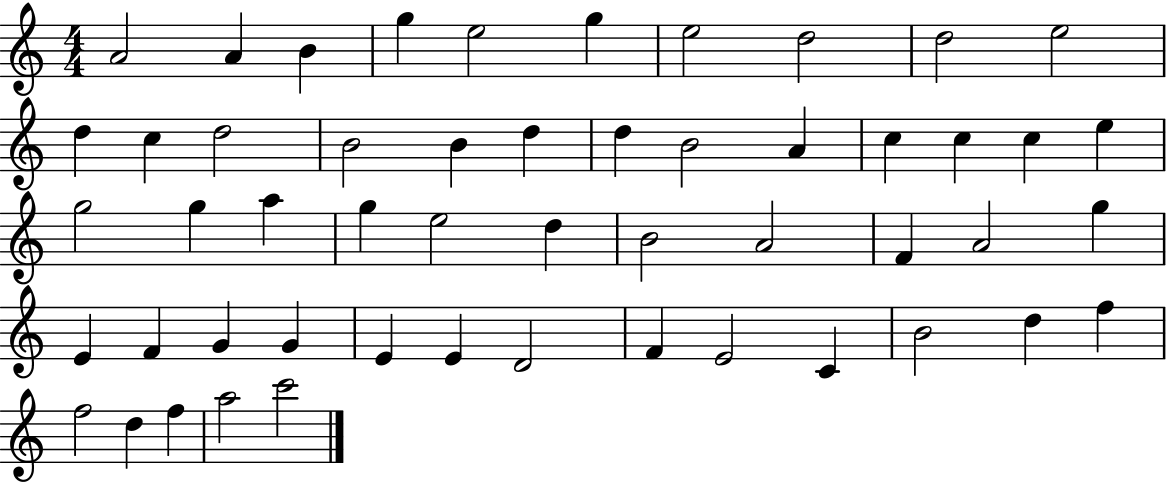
A4/h A4/q B4/q G5/q E5/h G5/q E5/h D5/h D5/h E5/h D5/q C5/q D5/h B4/h B4/q D5/q D5/q B4/h A4/q C5/q C5/q C5/q E5/q G5/h G5/q A5/q G5/q E5/h D5/q B4/h A4/h F4/q A4/h G5/q E4/q F4/q G4/q G4/q E4/q E4/q D4/h F4/q E4/h C4/q B4/h D5/q F5/q F5/h D5/q F5/q A5/h C6/h